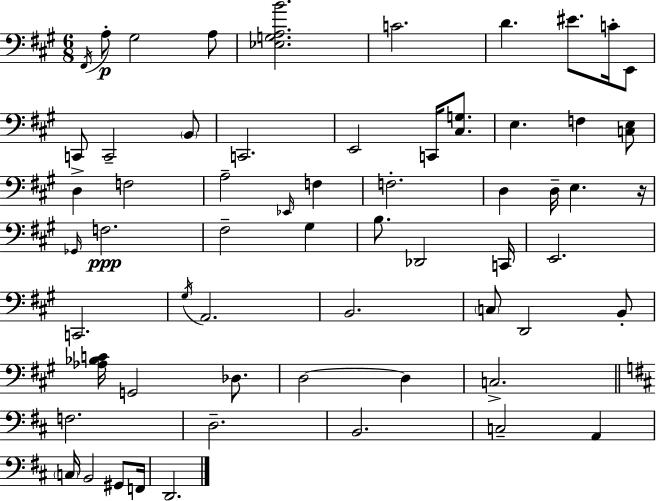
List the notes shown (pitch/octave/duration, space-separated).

{F#2/s} A3/e G#3/h A3/e [Eb3,G3,A3,B4]/h. C4/h. D4/q. E#4/e. C4/s E2/e C2/e C2/h B2/e C2/h. E2/h C2/s [C#3,G3]/e. E3/q. F3/q [C3,E3]/e D3/q F3/h A3/h {Eb2/s} F3/q F3/h. D3/q D3/s E3/q. R/s {Gb2/s} F3/h. F#3/h G#3/q B3/e. Db2/h C2/s E2/h. C2/h. {G#3/s} A2/h. B2/h. C3/e D2/h B2/e [Ab3,Bb3,C4]/s G2/h Db3/e. D3/h D3/q C3/h. F3/h. D3/h. B2/h. C3/h A2/q C3/s B2/h G#2/e F2/s D2/h.